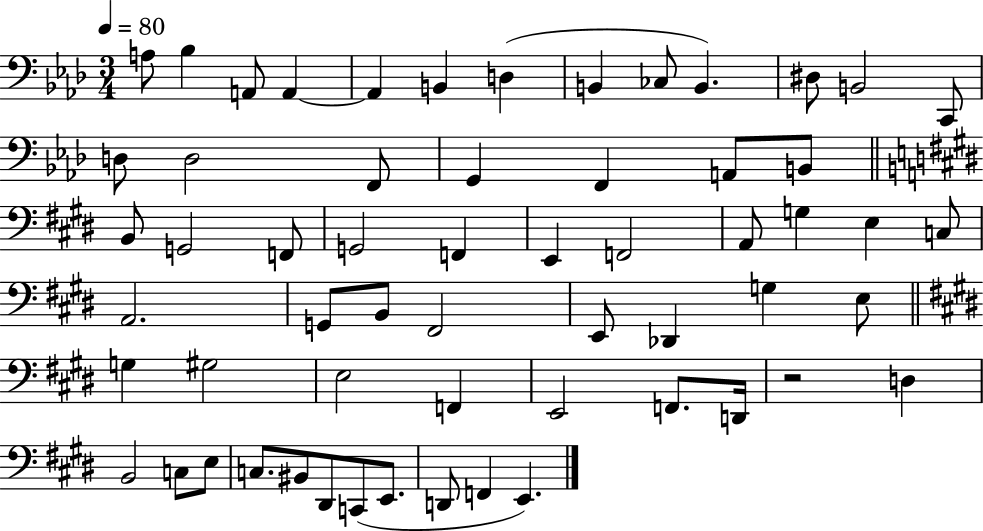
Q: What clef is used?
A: bass